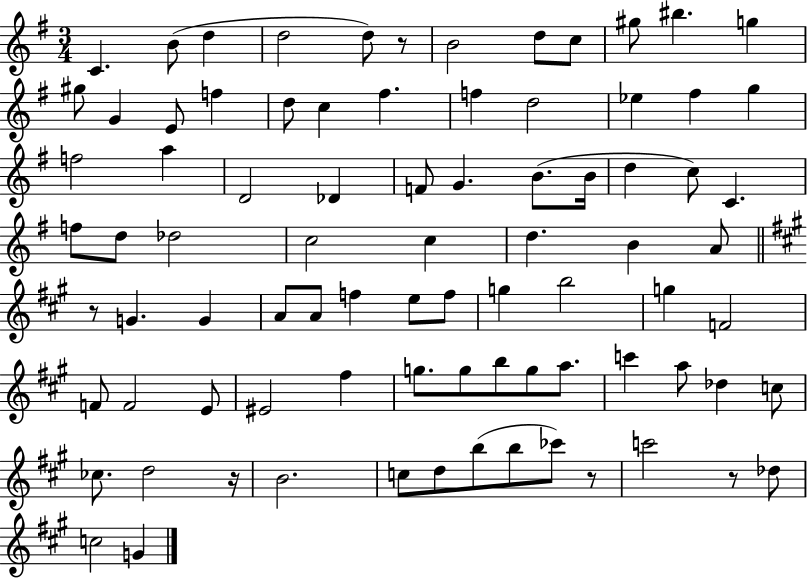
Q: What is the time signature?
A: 3/4